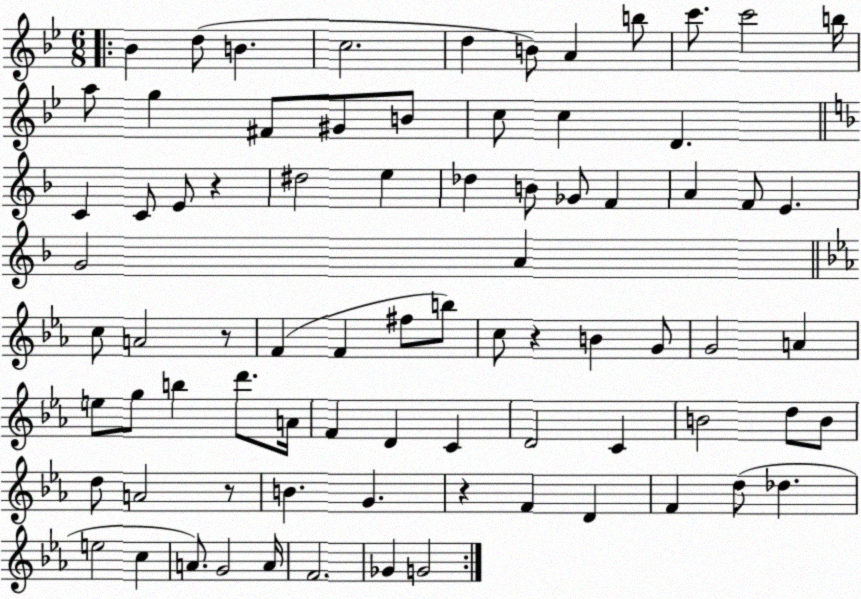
X:1
T:
M:6/8
L:1/8
K:Bb
|: B2 (d =B3 | c6 | d2 =B) A2 =b | c'3/2 c'4 =b/2 |
a g2 ^F ^G =B | c c2 D3 ||
K:Dm
C2 C E z2 | ^d4 e2 | _d2 =B _G F2 | A2 F E3 |
G4 A2 ||
K:Cm
c =A4 z | (F2 F2 ^f =b) | c z2 =B2 G | G4 =A2 |
=e g =b2 d'3/2 =A/2 | F2 D2 C2 | D4 C2 | =B4 d =B |
d =A4 z | =B3 G3 | z2 F2 D2 | F2 (d _d3 |
=e4 c2 | =A3/2) G4 =A/2 | F6 | _G2 =G4 :|